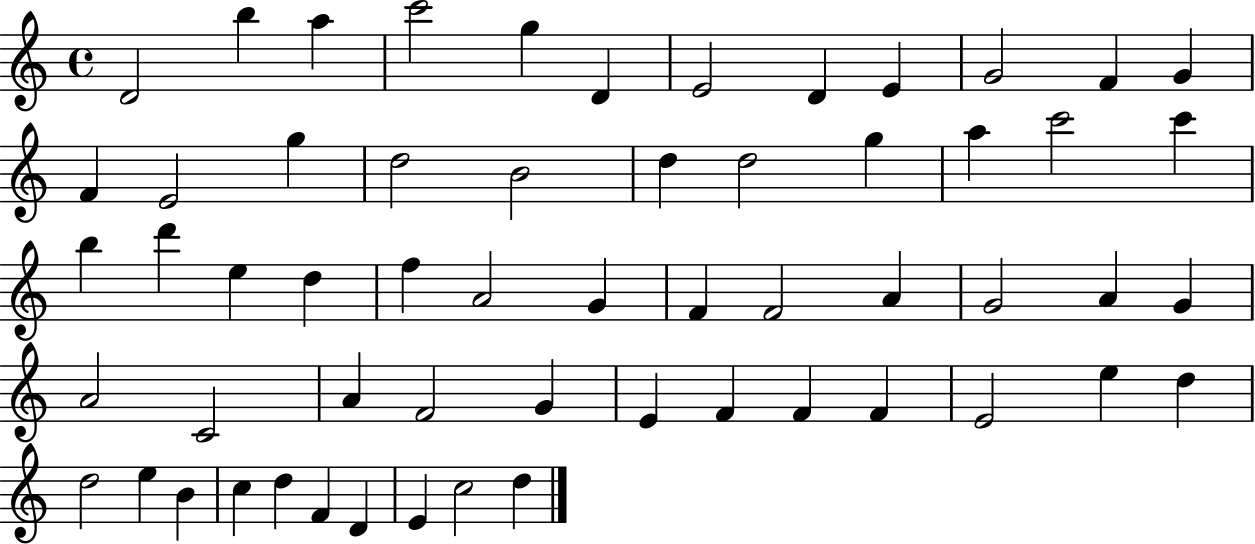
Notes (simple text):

D4/h B5/q A5/q C6/h G5/q D4/q E4/h D4/q E4/q G4/h F4/q G4/q F4/q E4/h G5/q D5/h B4/h D5/q D5/h G5/q A5/q C6/h C6/q B5/q D6/q E5/q D5/q F5/q A4/h G4/q F4/q F4/h A4/q G4/h A4/q G4/q A4/h C4/h A4/q F4/h G4/q E4/q F4/q F4/q F4/q E4/h E5/q D5/q D5/h E5/q B4/q C5/q D5/q F4/q D4/q E4/q C5/h D5/q